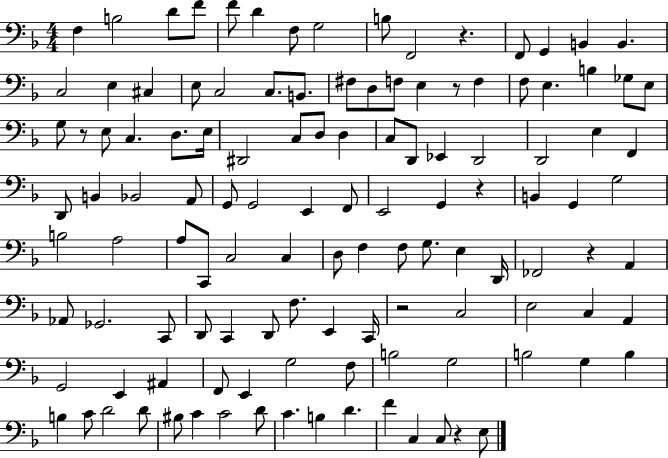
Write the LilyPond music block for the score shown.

{
  \clef bass
  \numericTimeSignature
  \time 4/4
  \key f \major
  f4 b2 d'8 f'8 | f'8 d'4 f8 g2 | b8 f,2 r4. | f,8 g,4 b,4 b,4. | \break c2 e4 cis4 | e8 c2 c8. b,8. | fis8 d8 f8 e4 r8 f4 | f8 e4. b4 ges8 e8 | \break g8 r8 e8 c4. d8. e16 | dis,2 c8 d8 d4 | c8 d,8 ees,4 d,2 | d,2 e4 f,4 | \break d,8 b,4 bes,2 a,8 | g,8 g,2 e,4 f,8 | e,2 g,4 r4 | b,4 g,4 g2 | \break b2 a2 | a8 c,8 c2 c4 | d8 f4 f8 g8. e4 d,16 | fes,2 r4 a,4 | \break aes,8 ges,2. c,8 | d,8 c,4 d,8 f8. e,4 c,16 | r2 c2 | e2 c4 a,4 | \break g,2 e,4 ais,4 | f,8 e,4 g2 f8 | b2 g2 | b2 g4 b4 | \break b4 c'8 d'2 d'8 | bis8 c'4 c'2 d'8 | c'4. b4 d'4. | f'4 c4 c8 r4 e8 | \break \bar "|."
}